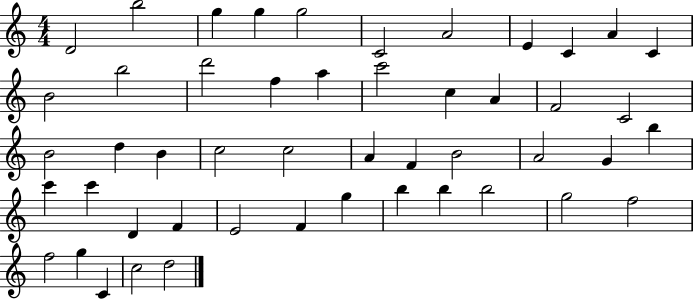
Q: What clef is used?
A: treble